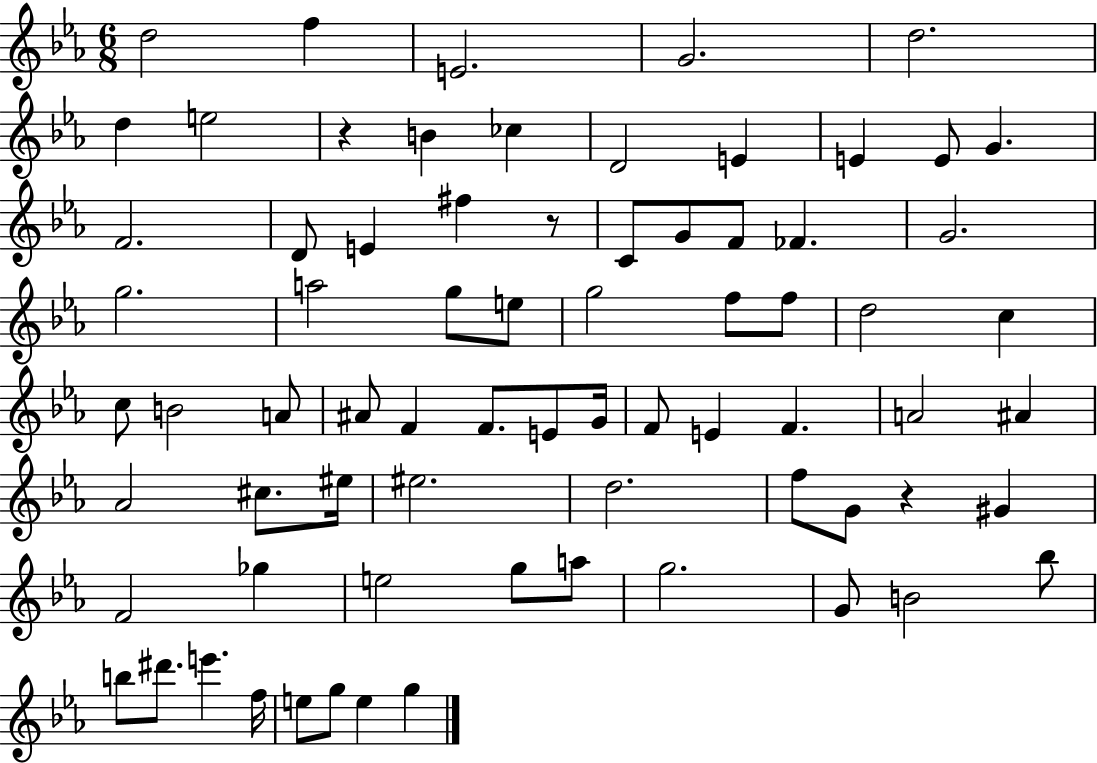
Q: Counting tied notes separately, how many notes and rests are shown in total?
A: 73